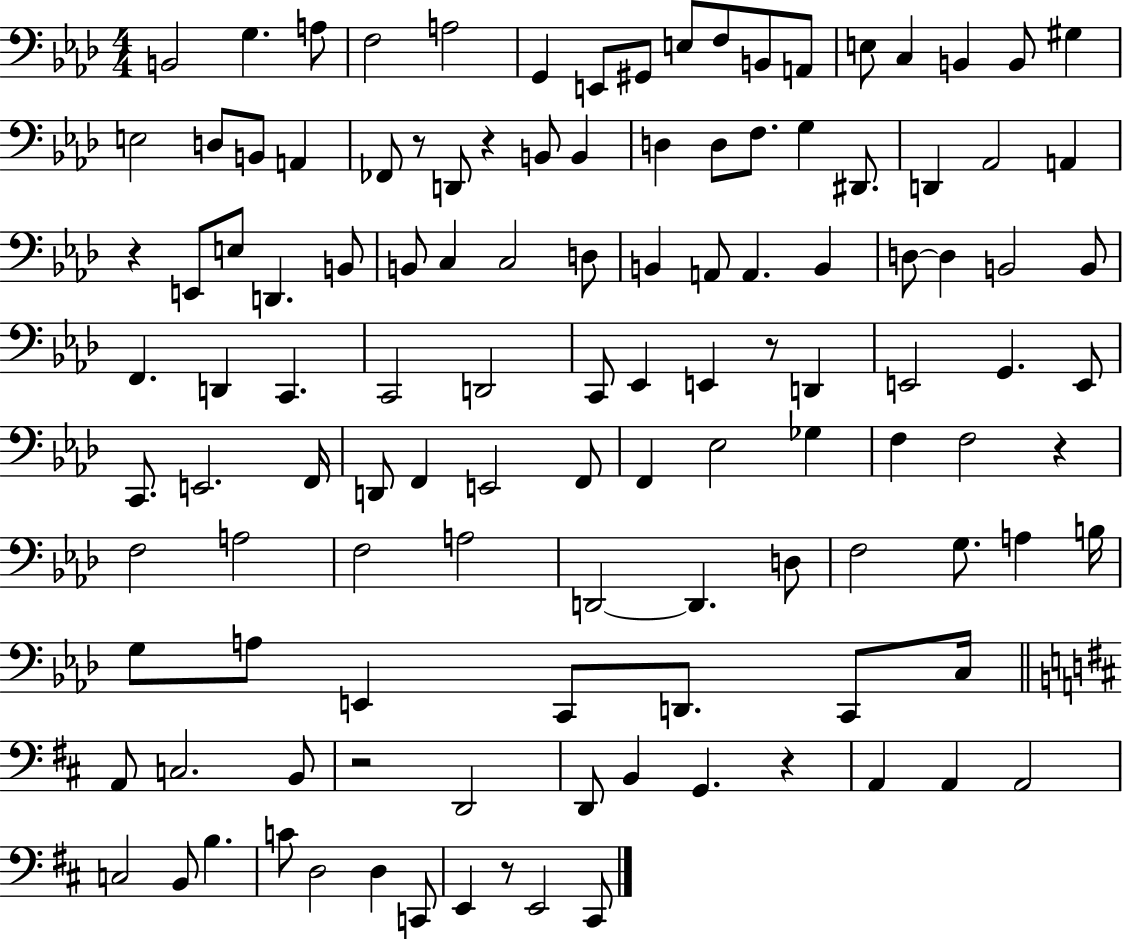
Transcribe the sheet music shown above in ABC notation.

X:1
T:
M:4/4
L:1/8
K:Ab clef=bass
=B,,4 G,3 =A, | F,4 =A,4 | G,,2 =E,, ^G,, =E, F, =B,, =A,, | =E, C,2 =B,,2 =B,, ^G,2 |
=E,4 =D, =B,, =A,,2 | _F,, z =D,, z2 =B,, =B,,2 | =D,2 =D, F,3/2 G,2 ^D,,3/2 | =D,,2 A,,4 =A,,2 |
z2 =E,, =E, =D,,3 =B,, | =B,, C,2 C,4 =D, | =B,,2 =A,, =A,,3 =B,,2 | =D,- =D,2 =B,,4 =B,, |
F,,3 =D,,2 C,,3 | C,,4 =D,,4 | C,, E,,2 =E,,2 z =D,,2 | =E,,4 G,,3 =E,, |
C,,3/2 =E,,6 F,,/2 | =D,, F,,2 =E,,4 F,, | F,,2 E,4 _G,2 | F,2 F,4 z2 |
F,4 =A,4 | F,4 =A,4 | =D,,4- =D,,3 =D, | F,4 G,3/2 =A,2 =B,/2 |
G, =A, =E,,2 C,, =D,,3/2 C,, C,/2 ||
K:D clef=bass
A,, =C,6 B,, | z4 D,,4 | D,, B,,2 G,,3 z2 | A,,2 A,,2 A,,4 |
=C,4 B,, B,3 | =C D,4 D,2 =C,, | E,,2 z E,,4 C,, |]